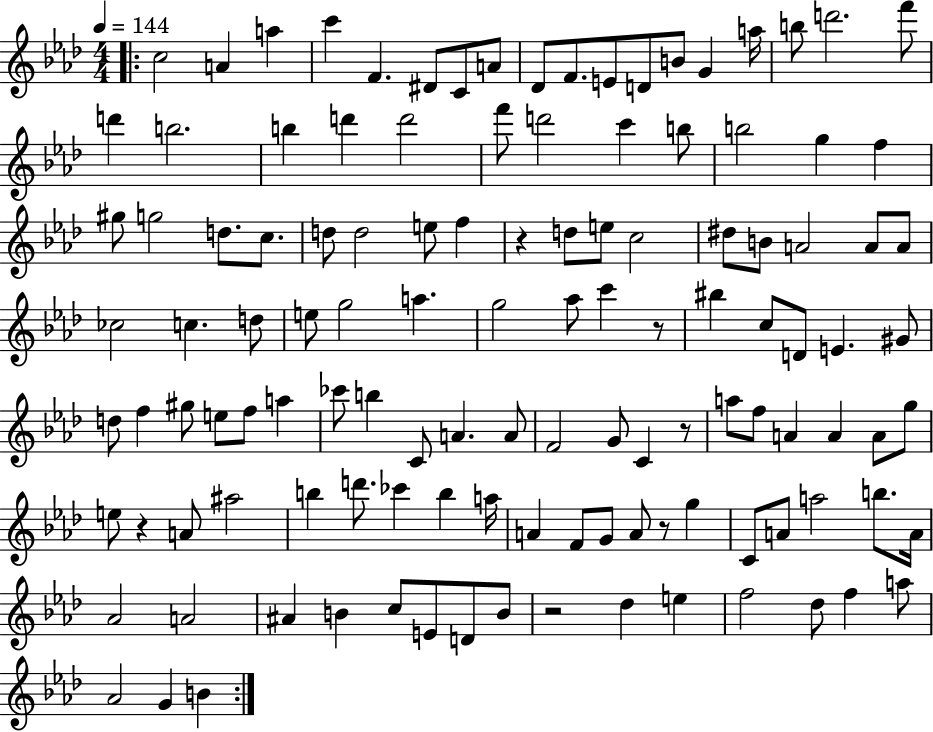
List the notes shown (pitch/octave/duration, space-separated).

C5/h A4/q A5/q C6/q F4/q. D#4/e C4/e A4/e Db4/e F4/e. E4/e D4/e B4/e G4/q A5/s B5/e D6/h. F6/e D6/q B5/h. B5/q D6/q D6/h F6/e D6/h C6/q B5/e B5/h G5/q F5/q G#5/e G5/h D5/e. C5/e. D5/e D5/h E5/e F5/q R/q D5/e E5/e C5/h D#5/e B4/e A4/h A4/e A4/e Cb5/h C5/q. D5/e E5/e G5/h A5/q. G5/h Ab5/e C6/q R/e B#5/q C5/e D4/e E4/q. G#4/e D5/e F5/q G#5/e E5/e F5/e A5/q Cb6/e B5/q C4/e A4/q. A4/e F4/h G4/e C4/q R/e A5/e F5/e A4/q A4/q A4/e G5/e E5/e R/q A4/e A#5/h B5/q D6/e. Cb6/q B5/q A5/s A4/q F4/e G4/e A4/e R/e G5/q C4/e A4/e A5/h B5/e. A4/s Ab4/h A4/h A#4/q B4/q C5/e E4/e D4/e B4/e R/h Db5/q E5/q F5/h Db5/e F5/q A5/e Ab4/h G4/q B4/q